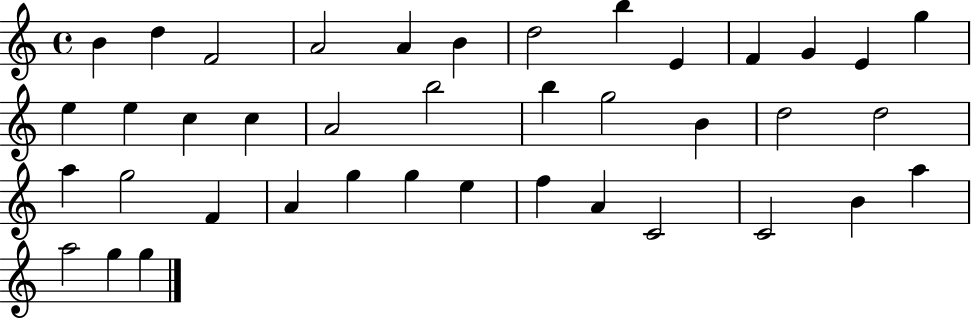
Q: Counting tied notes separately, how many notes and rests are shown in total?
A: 40